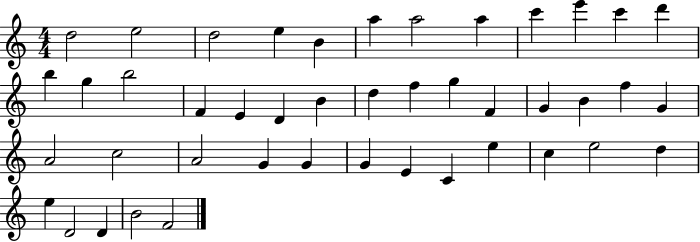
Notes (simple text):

D5/h E5/h D5/h E5/q B4/q A5/q A5/h A5/q C6/q E6/q C6/q D6/q B5/q G5/q B5/h F4/q E4/q D4/q B4/q D5/q F5/q G5/q F4/q G4/q B4/q F5/q G4/q A4/h C5/h A4/h G4/q G4/q G4/q E4/q C4/q E5/q C5/q E5/h D5/q E5/q D4/h D4/q B4/h F4/h